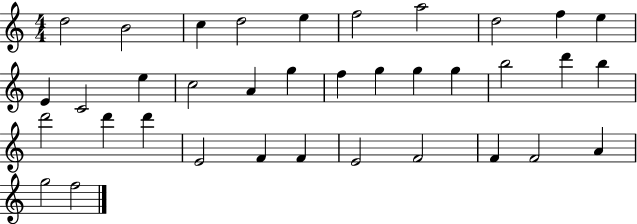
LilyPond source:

{
  \clef treble
  \numericTimeSignature
  \time 4/4
  \key c \major
  d''2 b'2 | c''4 d''2 e''4 | f''2 a''2 | d''2 f''4 e''4 | \break e'4 c'2 e''4 | c''2 a'4 g''4 | f''4 g''4 g''4 g''4 | b''2 d'''4 b''4 | \break d'''2 d'''4 d'''4 | e'2 f'4 f'4 | e'2 f'2 | f'4 f'2 a'4 | \break g''2 f''2 | \bar "|."
}